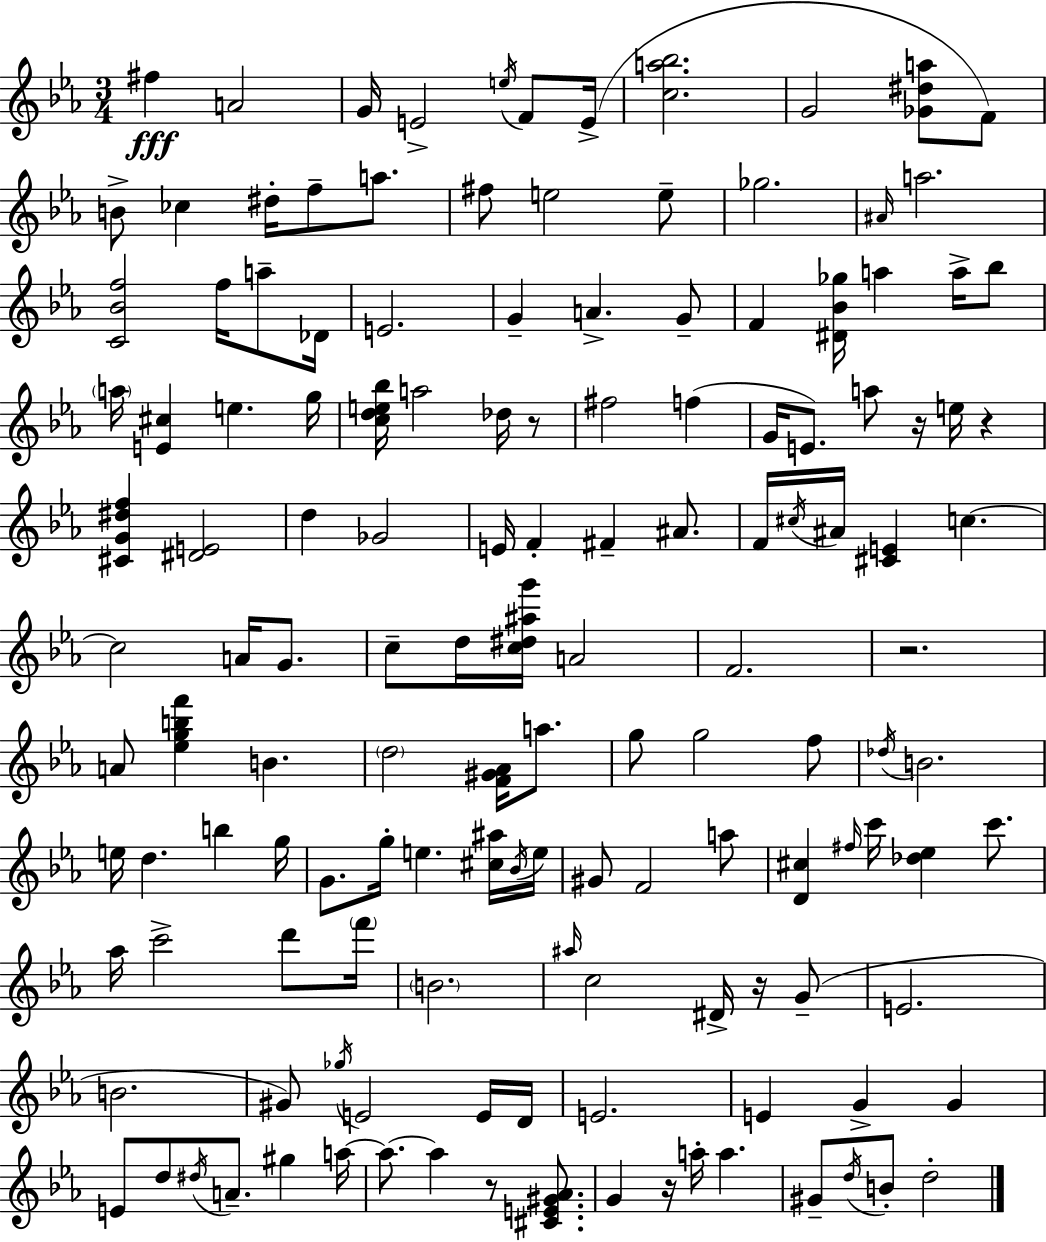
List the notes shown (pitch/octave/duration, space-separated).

F#5/q A4/h G4/s E4/h {E5/s} F4/e E4/s [C5,A5,Bb5]/h. G4/h [Gb4,D#5,A5]/e F4/e B4/e Cb5/q D#5/s F5/e A5/e. F#5/e E5/h E5/e Gb5/h. {A#4/s} A5/h. [C4,Bb4,F5]/h F5/s A5/e Db4/s E4/h. G4/q A4/q. G4/e F4/q [D#4,Bb4,Gb5]/s A5/q A5/s Bb5/e A5/s [E4,C#5]/q E5/q. G5/s [C5,D5,E5,Bb5]/s A5/h Db5/s R/e F#5/h F5/q G4/s E4/e. A5/e R/s E5/s R/q [C#4,G4,D#5,F5]/q [D#4,E4]/h D5/q Gb4/h E4/s F4/q F#4/q A#4/e. F4/s {C#5/s} A#4/s [C#4,E4]/q C5/q. C5/h A4/s G4/e. C5/e D5/s [C5,D#5,A#5,G6]/s A4/h F4/h. R/h. A4/e [Eb5,G5,B5,F6]/q B4/q. D5/h [F4,G#4,Ab4]/s A5/e. G5/e G5/h F5/e {Db5/s} B4/h. E5/s D5/q. B5/q G5/s G4/e. G5/s E5/q. [C#5,A#5]/s {Bb4/s} E5/s G#4/e F4/h A5/e [D4,C#5]/q {F#5/s} C6/s [Db5,Eb5]/q C6/e. Ab5/s C6/h D6/e F6/s B4/h. {A#5/s} C5/h D#4/s R/s G4/e E4/h. B4/h. G#4/e {Gb5/s} E4/h E4/s D4/s E4/h. E4/q G4/q G4/q E4/e D5/e {D#5/s} A4/e. G#5/q A5/s A5/e. A5/q R/e [C#4,E4,G#4,Ab4]/e. G4/q R/s A5/s A5/q. G#4/e {D5/s} B4/e D5/h